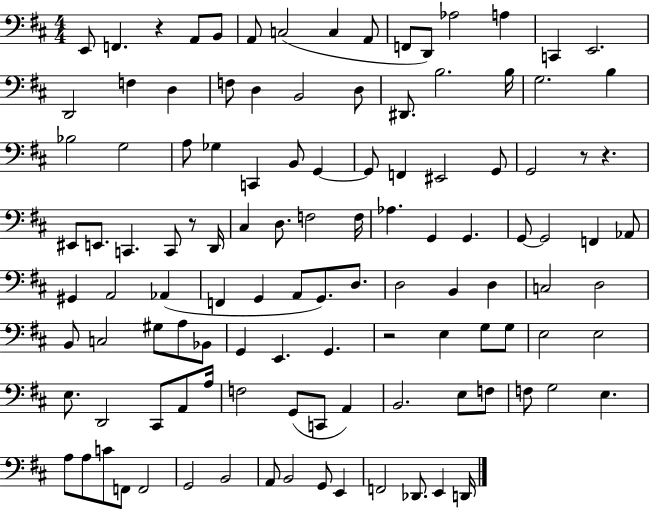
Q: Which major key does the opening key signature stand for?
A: D major